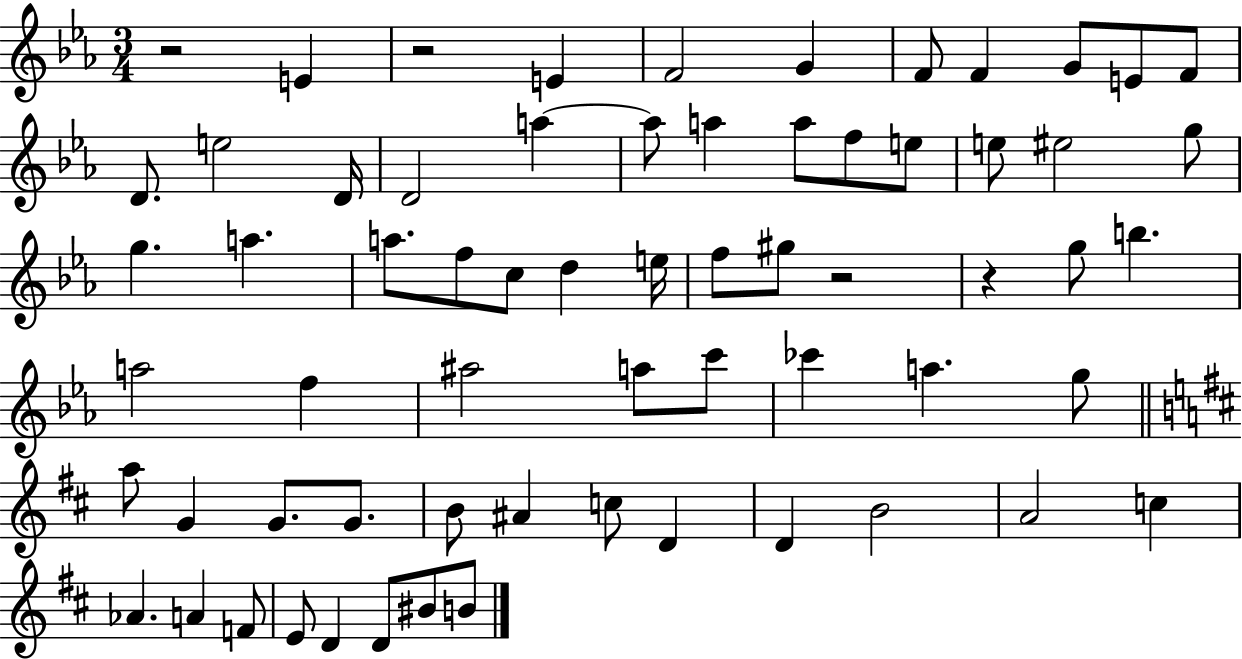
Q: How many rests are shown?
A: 4